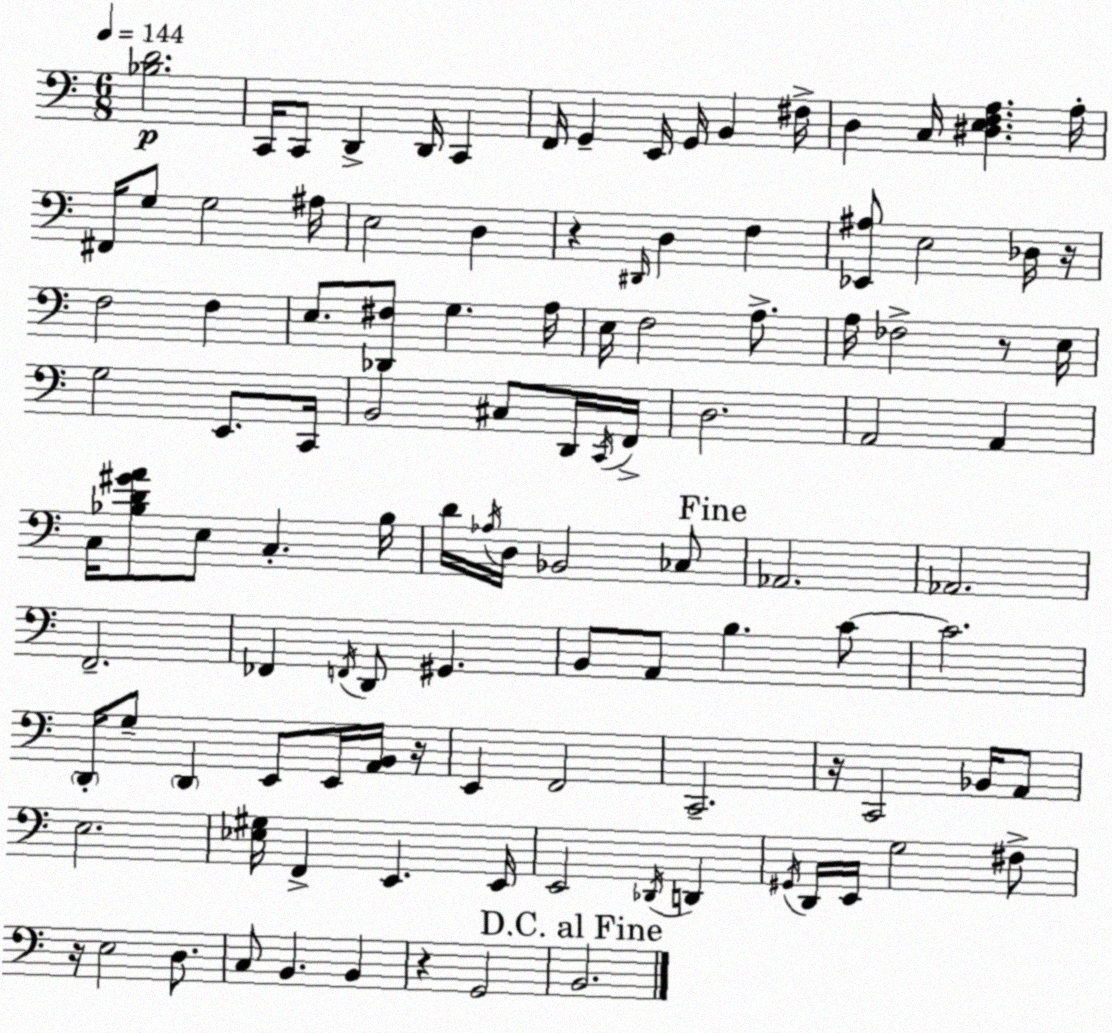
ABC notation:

X:1
T:
M:6/8
L:1/8
Q:1/4=144
K:Am clef=bass
!p![_B,D]6 | C,,/2 C,, !accent!D,,2 D,,/2 C,,2 | F,,/2 !tenuto!G,,2 E,,/2 G,,/2 B,,2 !accent!^F,/2 | D,2 C,/2 [^D,E,F,A,]3 .A,/2 |
^F,,/2 G, G,4 ^A,/2 | E,4 D,2 | z2 {^D,,/2} =D,2 F,2 | [_E,,^A,] =E,4 _D,/2 z/2 |
F,4 F,2 | E,3/2 [_D,,^F,] G,3 A,/2 | E,/2 F,4 !accent!A,3/2 | A,/2 !accent!_F,4 z E,/2 |
G,4 E,,3/2 C,,/2 | B,,4 ^C, D,,/2 {/=C,,/2} !accent!F,,/2 | D,6 | A,,4 A,,2 |
C,/2 [_B,D^GA] E, .C,3 _B,/2 | D/2 {/_A,/2} D,/2 _B,,4 _C, "^Fine"| _A,,6 | _A,,6 |
!tenuto!F,,6 | _F,,2 {/=F,,/2} D,, ^G,,3 | B,, A,, B,3 C- | C6 |
.D,,/2 !tenuto!G, D,,2 E,, E,,/2 [A,,B,,]/2 z/2 | E,,2 F,,4 | !tenuto!C,,6 | z/2 C,,4 _B,,/2 A,, |
E,6 | [_E,^G,]/2 !accent!F,,2 =E,,3 =E,,/2 | E,,4 {/_D,,/2} =D,,2 | {/^G,,/2} D,,/2 E,,/2 =G,4 !accent!^F, |
z/2 E,4 D,3/2 | C, B,,3 B,,2 | z2 G,,4 | B,,6 "^D.C. al Fine"|]